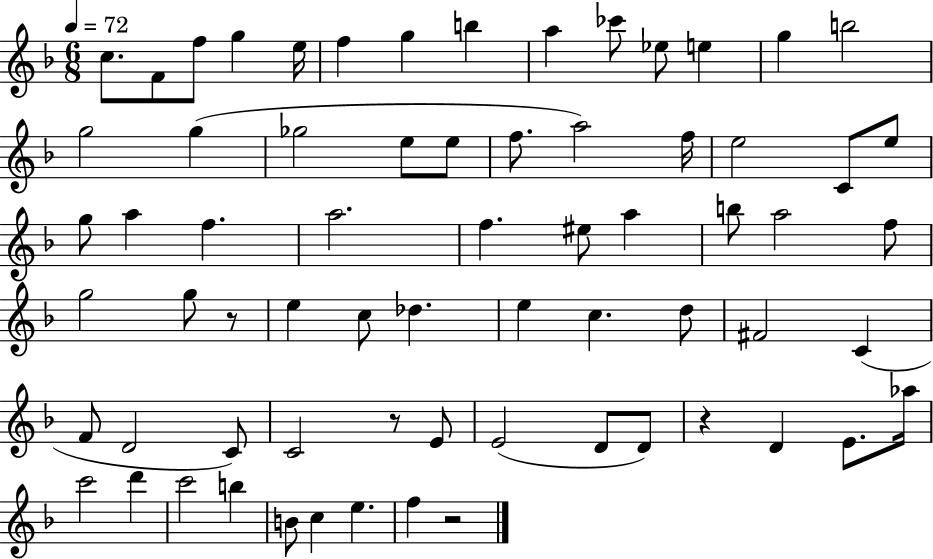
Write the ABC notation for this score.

X:1
T:
M:6/8
L:1/8
Q:1/4=72
K:F
c3/2 F f g2 e/2 | f2 g2 =b2 | a2 _c' _e =e2 | g2 =b4 |
g4 (g2 | _g4 e e | f3/2 a4) f/2 | e4 C e |
g a2 f3 | a6 | f3 ^e a2 | =b a4 f |
g4 g z | e2 c _d3 | e2 c3 d | ^F4 (C2 |
F D4 C) | C4 z E | (E4 D D) | z2 D2 E3/2 _a/2 |
c'4 d'2 | c'4 =b2 | =B c2 e3 | f2 z4 |]